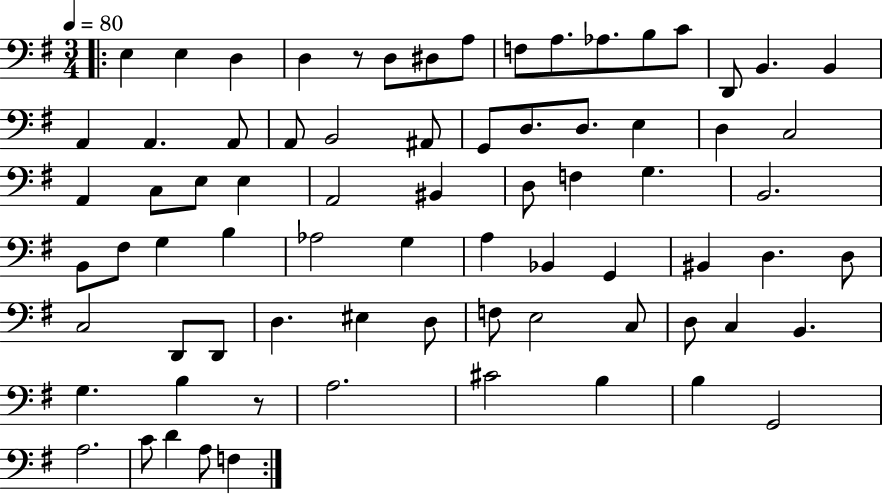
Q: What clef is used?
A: bass